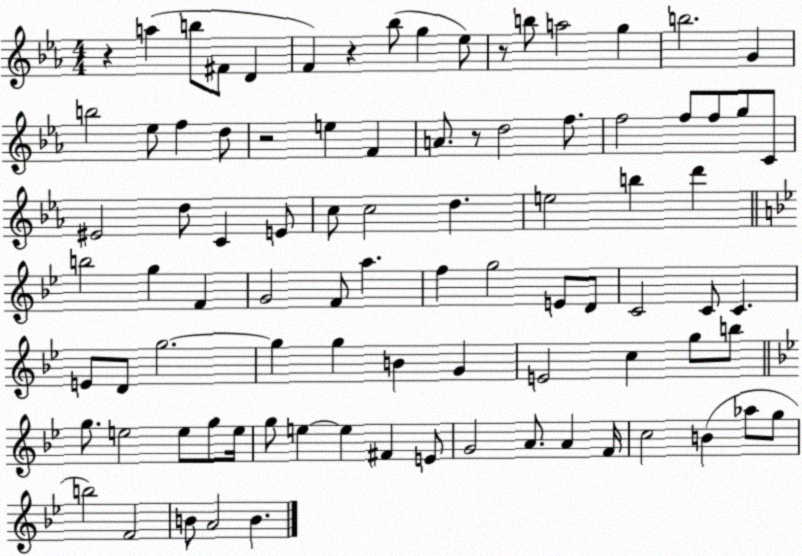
X:1
T:
M:4/4
L:1/8
K:Eb
z2 (=a2 =b ^F D2 | F2) z2 (b g2 e) | z =b =a4 g2 | =b6 G2 |
=b4 e f2 d | z4 =e2 F2 | =A3/2 z d4 f3/2 | f4 f f g C |
^E4 d C2 =E | c c4 d3 | =e4 =b2 d'2 ||
K:Bb
=b4 g2 F2 | G4 F a3 | f2 g4 =E D | C4 C C3 |
=E D g6- | g2 g2 =B2 G2 | =E4 c2 g =b ||
K:Gm
g3/2 =e4 =e g =e/2 | g =e2- =e2 ^F2 =E | G4 A3/2 A2 F/2 | c4 (=B2 _a g |
=b4) F4 | =B A4 =B3 |]